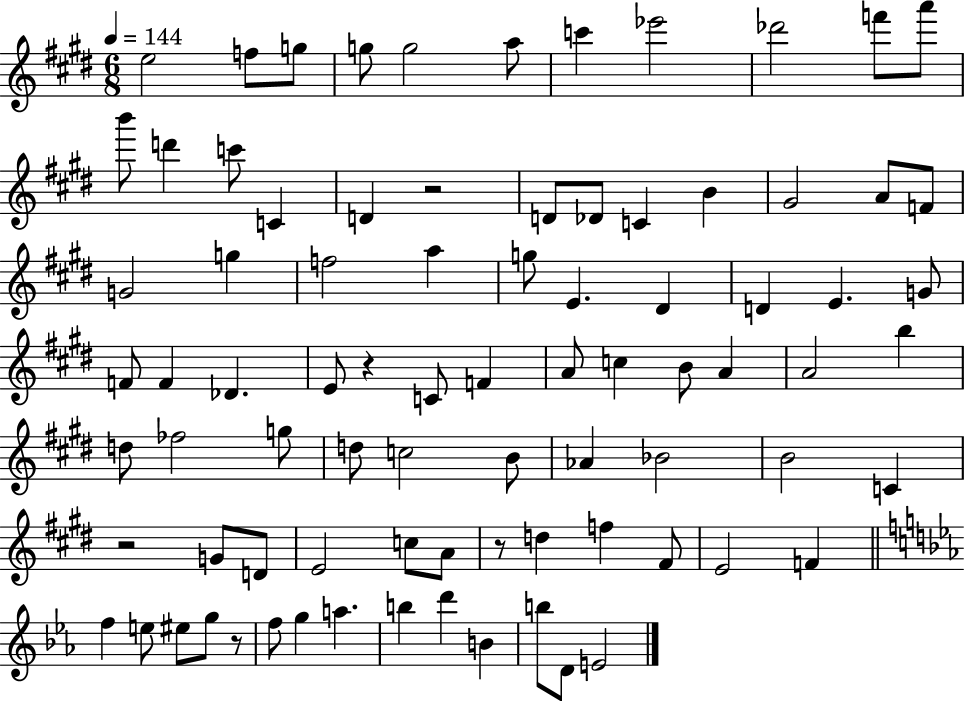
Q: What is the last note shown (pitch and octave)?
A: E4